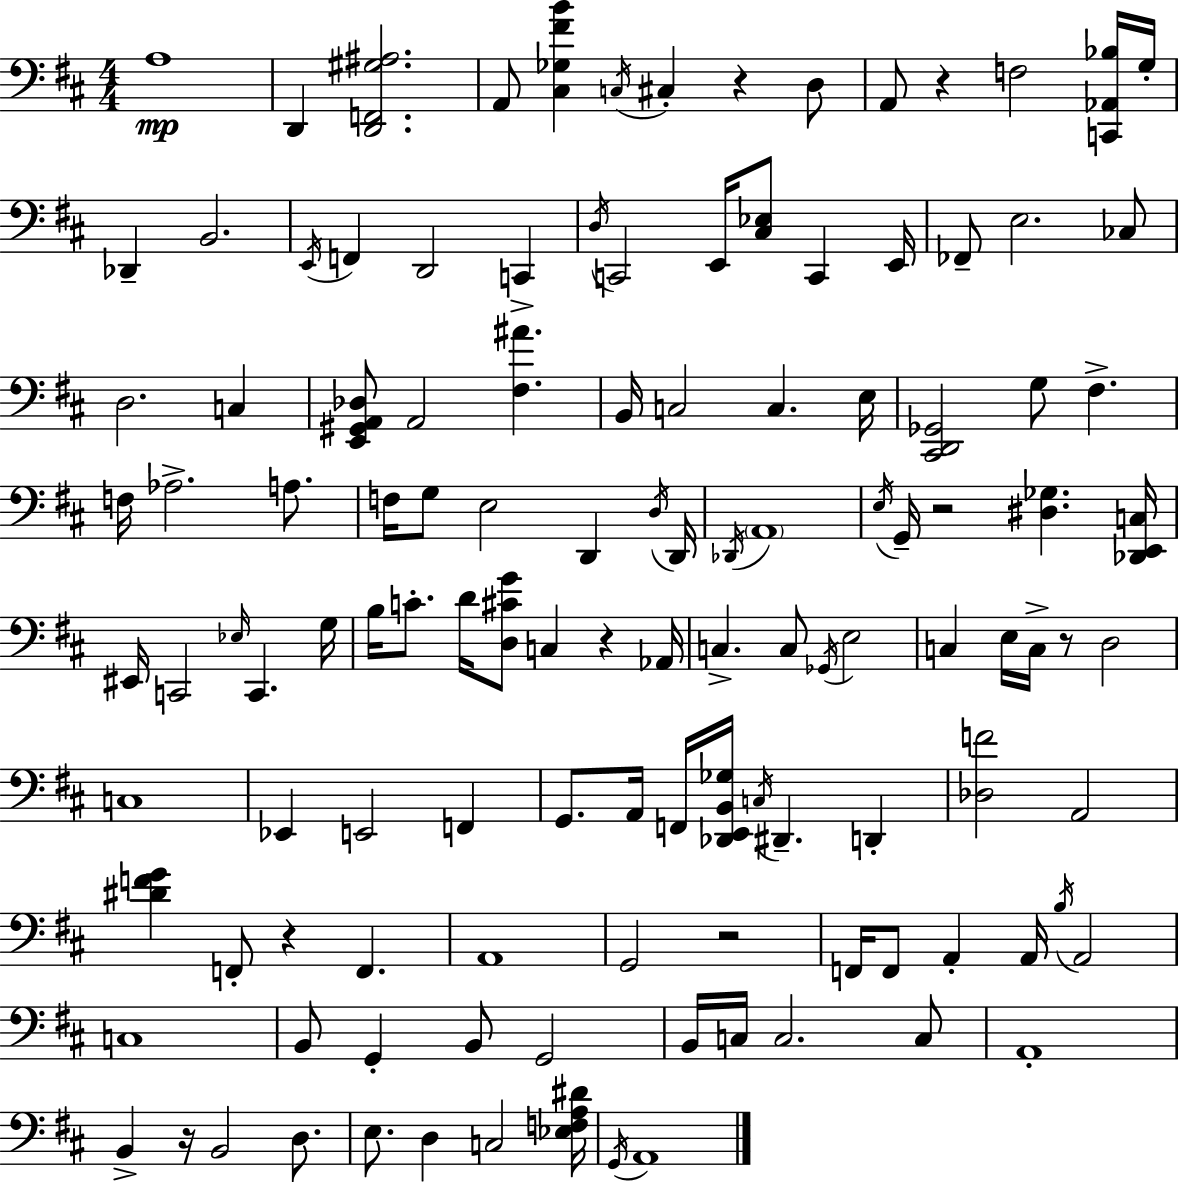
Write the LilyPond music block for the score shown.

{
  \clef bass
  \numericTimeSignature
  \time 4/4
  \key d \major
  a1\mp | d,4 <d, f, gis ais>2. | a,8 <cis ges fis' b'>4 \acciaccatura { c16 } cis4-. r4 d8 | a,8 r4 f2 <c, aes, bes>16 g16-. | \break des,4-- b,2. | \acciaccatura { e,16 } f,4 d,2 c,4-> | \acciaccatura { d16 } c,2 e,16 <cis ees>8 c,4 e,16 | fes,8-- e2. ces8 | \break d2. c4 | <e, gis, a, des>8 a,2 <fis ais'>4. | b,16 c2 c4. e16 | <cis, d, ges,>2 g8 fis4.-> | \break f16 aes2.-> a8. | f16 g8 e2 d,4 \acciaccatura { d16 } d,16 | \acciaccatura { des,16 } \parenthesize a,1 | \acciaccatura { e16 } g,16-- r2 <dis ges>4. <des, e, c>16 | \break eis,16 c,2 \grace { ees16 } c,4. g16 | b16 c'8.-. d'16 <d cis' g'>8 c4 r4 aes,16 | c4.-> c8 \acciaccatura { ges,16 } e2 | c4 e16 c16-> r8 d2 | \break c1 | ees,4 e,2 f,4 | g,8. a,16 f,16 <des, e, b, ges>16 \acciaccatura { c16 } dis,4.-- d,4-. | <des f'>2 a,2 | \break <dis' f' g'>4 f,8-. r4 f,4. | a,1 | g,2 r2 | f,16 f,8 a,4-. a,16 \acciaccatura { b16 } a,2 | \break c1 | b,8 g,4-. b,8 g,2 | b,16 c16 c2. c8 | a,1-. | \break b,4-> r16 b,2 d8. | e8. d4 c2 <ees f a dis'>16 | \acciaccatura { g,16 } a,1 | \bar "|."
}